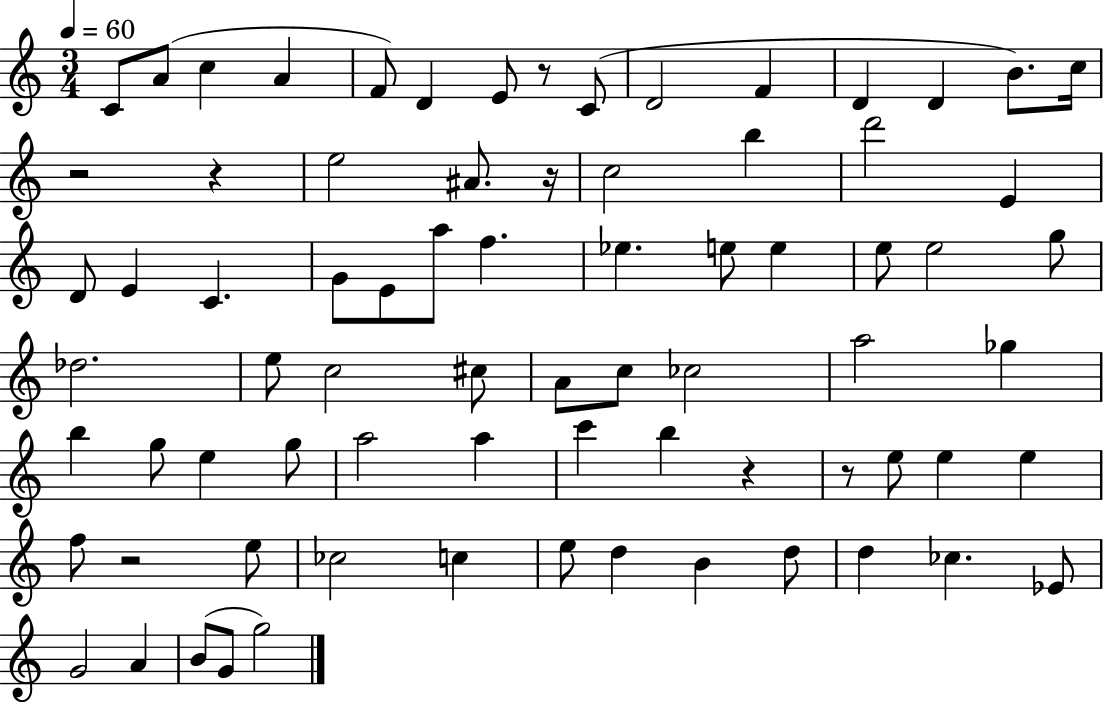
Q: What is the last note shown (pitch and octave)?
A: G5